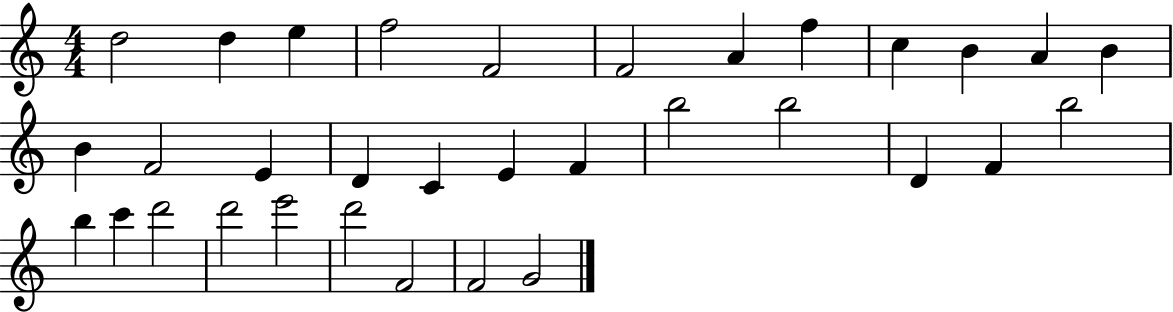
D5/h D5/q E5/q F5/h F4/h F4/h A4/q F5/q C5/q B4/q A4/q B4/q B4/q F4/h E4/q D4/q C4/q E4/q F4/q B5/h B5/h D4/q F4/q B5/h B5/q C6/q D6/h D6/h E6/h D6/h F4/h F4/h G4/h